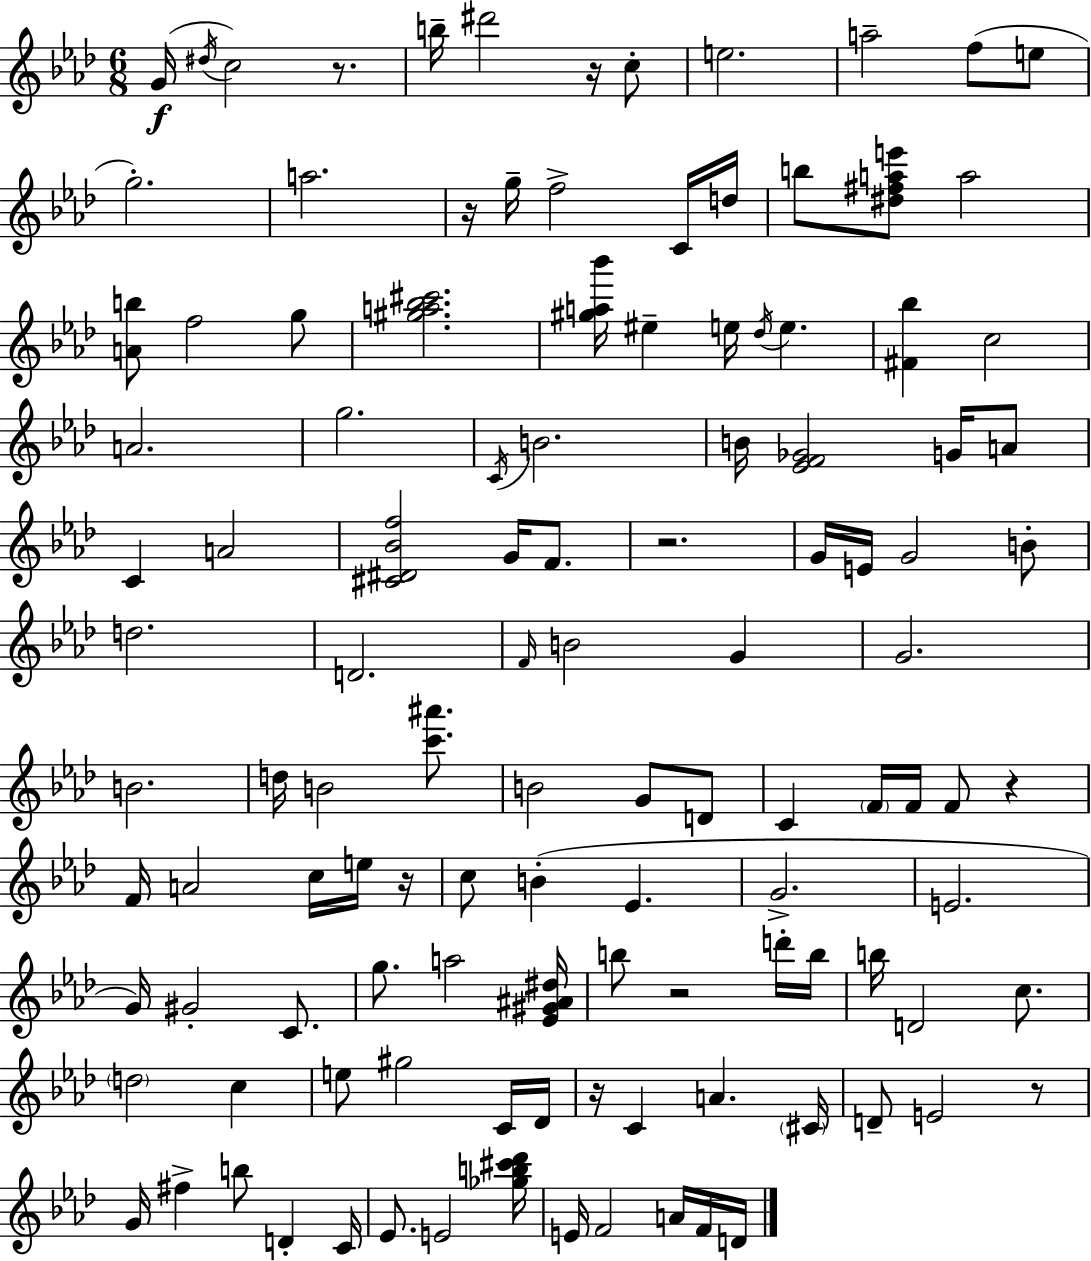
{
  \clef treble
  \numericTimeSignature
  \time 6/8
  \key f \minor
  g'16(\f \acciaccatura { dis''16 } c''2) r8. | b''16-- dis'''2 r16 c''8-. | e''2. | a''2-- f''8( e''8 | \break g''2.-.) | a''2. | r16 g''16-- f''2-> c'16 d''16 | b''8 <dis'' fis'' a'' e'''>8 a''2 | \break <a' b''>8 f''2 g''8 | <gis'' a'' bes'' cis'''>2. | <gis'' a'' bes'''>16 eis''4-- e''16 \acciaccatura { des''16 } e''4. | <fis' bes''>4 c''2 | \break a'2. | g''2. | \acciaccatura { c'16 } b'2. | b'16 <ees' f' ges'>2 g'16 a'8 | \break c'4 a'2 | <cis' dis' bes' f''>2 g'16 f'8. | r2. | g'16 e'16 g'2 b'8-. | \break d''2. | d'2. | \grace { f'16 } b'2 g'4 | g'2. | \break b'2. | d''16 b'2 <c''' ais'''>8. | b'2 g'8 d'8 | c'4 \parenthesize f'16 f'16 f'8 r4 | \break f'16 a'2 c''16 e''16 r16 | c''8 b'4-.( ees'4. | g'2.-> | e'2. | \break g'16) gis'2-. c'8. | g''8. a''2 <ees' gis' ais' dis''>16 | b''8 r2 d'''16-. b''16 | b''16 d'2 c''8. | \break \parenthesize d''2 c''4 | e''8 gis''2 c'16 des'16 | r16 c'4 a'4. \parenthesize cis'16 | d'8-- e'2 r8 | \break g'16 fis''4-> b''8 d'4-. c'16 | ees'8. e'2 <ges'' b'' cis''' des'''>16 | e'16 f'2 a'16 f'16 d'16 | \bar "|."
}